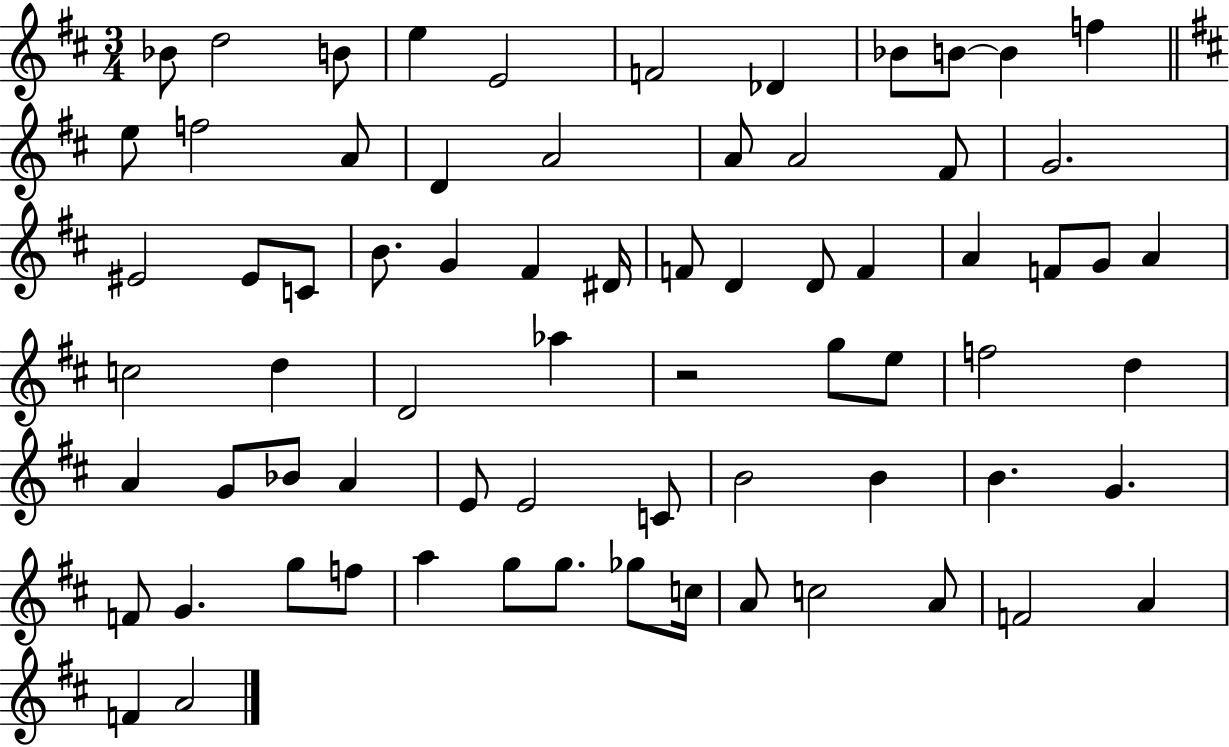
X:1
T:
M:3/4
L:1/8
K:D
_B d4 =B | e2 E4 | =F4 _D2 | _B =B- =B2 =f2 ||
K:D
e =f4 A | D2 A4 | A A4 F | G6 |
^E4 ^E =C | B3/2 G2 F2 ^D/2 | =F D2 D =F2 | A2 =F G A2 |
=c4 d2 | D4 _a2 | z4 g e | =f4 d2 |
A2 G _B A2 | E E4 =C | B4 B2 | B3 G3 |
=F G3 g =f | a2 g g3/2 _g =c/2 | A =c4 A | =F4 A2 |
=F2 A4 |]